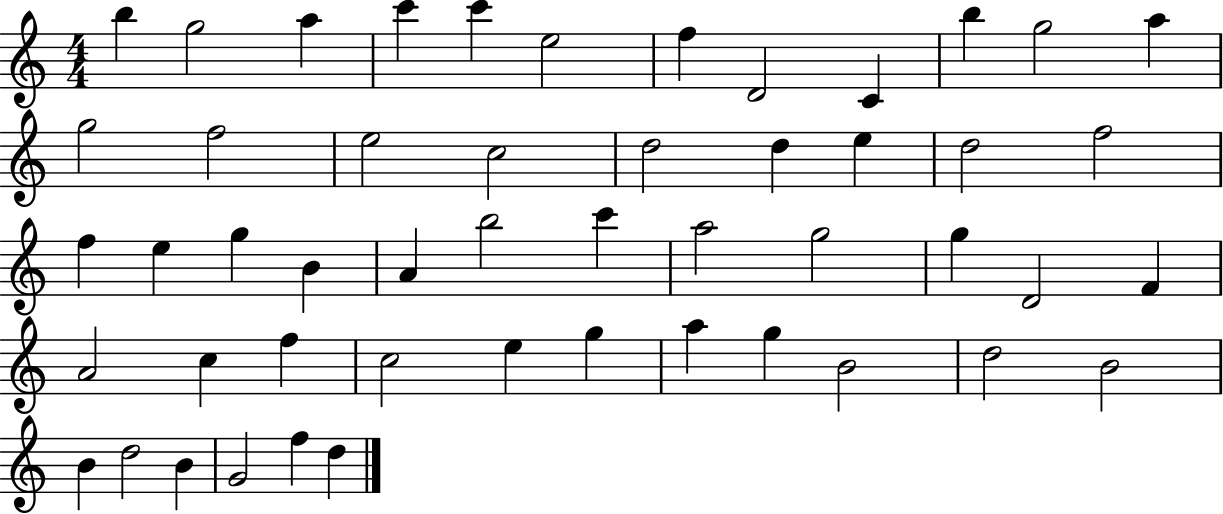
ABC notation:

X:1
T:
M:4/4
L:1/8
K:C
b2 g4 a2 | c'2 c'2 e4 | f2 D4 C2 | b2 g4 a2 |
g4 f4 | e4 c4 | d4 d2 e2 | d4 f4 |
f2 e2 g2 B2 | A2 b4 c'2 | a4 g4 | g2 D4 F2 |
A4 c2 f2 | c4 e2 g2 | a2 g2 B4 | d4 B4 |
B2 d4 B2 | G4 f2 d2 |]